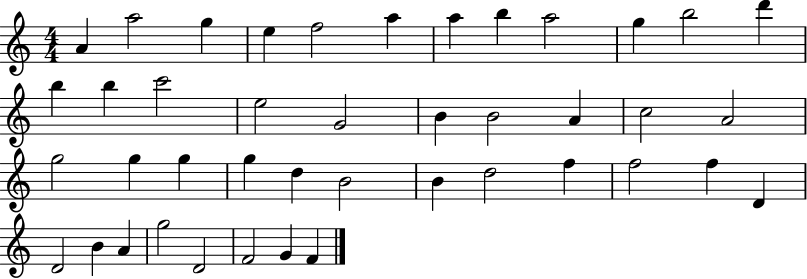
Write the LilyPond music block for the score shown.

{
  \clef treble
  \numericTimeSignature
  \time 4/4
  \key c \major
  a'4 a''2 g''4 | e''4 f''2 a''4 | a''4 b''4 a''2 | g''4 b''2 d'''4 | \break b''4 b''4 c'''2 | e''2 g'2 | b'4 b'2 a'4 | c''2 a'2 | \break g''2 g''4 g''4 | g''4 d''4 b'2 | b'4 d''2 f''4 | f''2 f''4 d'4 | \break d'2 b'4 a'4 | g''2 d'2 | f'2 g'4 f'4 | \bar "|."
}